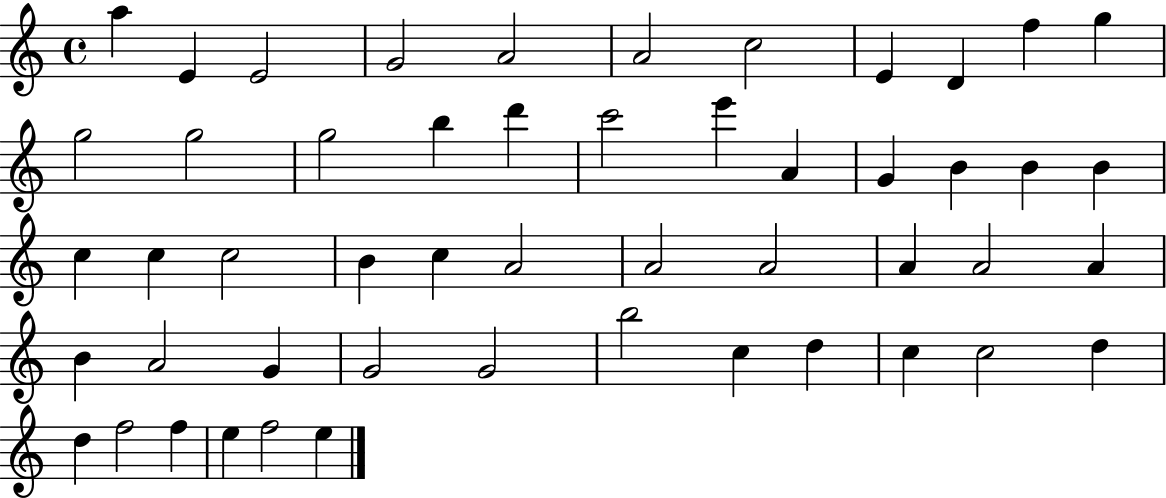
A5/q E4/q E4/h G4/h A4/h A4/h C5/h E4/q D4/q F5/q G5/q G5/h G5/h G5/h B5/q D6/q C6/h E6/q A4/q G4/q B4/q B4/q B4/q C5/q C5/q C5/h B4/q C5/q A4/h A4/h A4/h A4/q A4/h A4/q B4/q A4/h G4/q G4/h G4/h B5/h C5/q D5/q C5/q C5/h D5/q D5/q F5/h F5/q E5/q F5/h E5/q